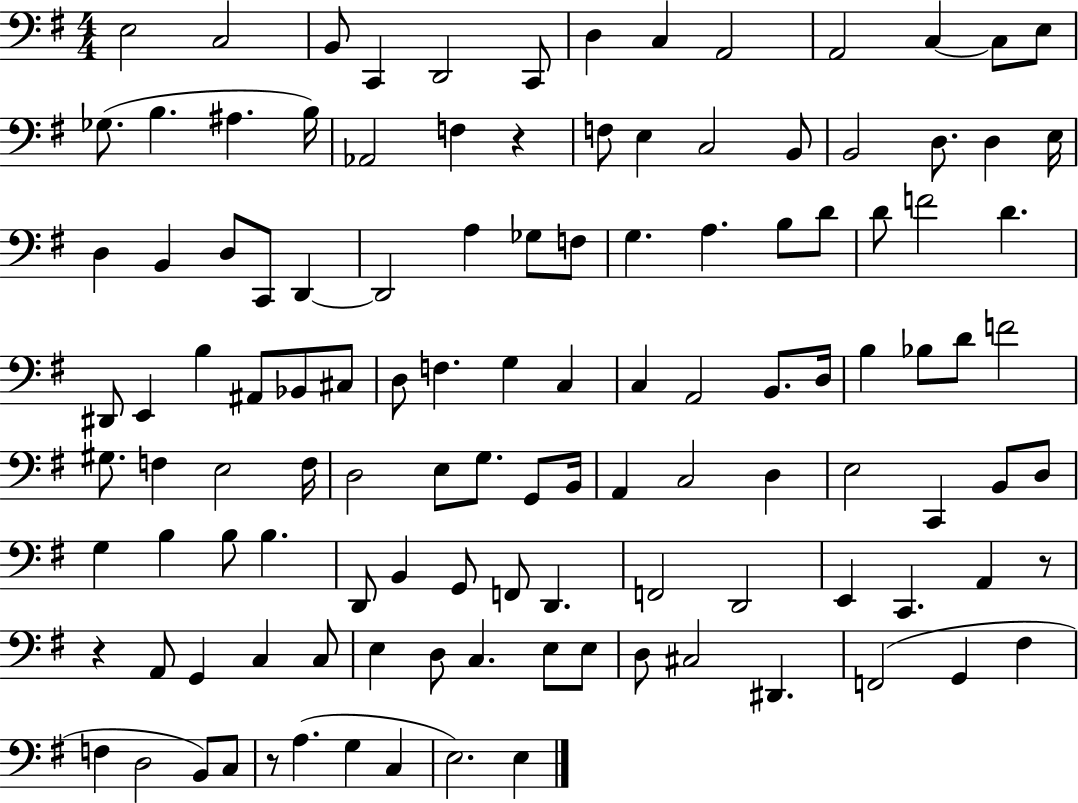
X:1
T:
M:4/4
L:1/8
K:G clef=bass
E,4 C,4 | B,, C,,2 D,,4 C,, | D,2 C,2 A,,4 | A,,4 C,2- C, E, |
(_G,3/2 B,3 ^A,3 B,/2) | _A,,4 =F,2 z2 | =F, E,2 C,4 B,, | B,,4 D,3/2 D,2 E,/2 |
D,2 B,,2 D, C,, D,,2- | D,,4 A,2 _G, =F, | G,3 A,3 B, D | D =F4 D3 |
^D,, E,,2 B,2 ^A,, _B,, ^C, | D, =F,3 G,2 C,2 | C,2 A,,4 B,,3/2 D,/2 | B,2 _B, D =F4 |
^G,3/2 =F,2 E,4 =F,/2 | D,4 E, G,3/2 G,, B,,/2 | A,,2 C,4 D,2 | E,4 C,,2 B,, D, |
G,2 B,2 B, B,3 | D,, B,,2 G,, =F,, D,,3 | =F,,4 D,,4 | E,,2 C,,3 A,,2 z |
z2 A,, G,,2 C,2 C, | E,2 D, C,3 E, E, | D, ^C,4 ^D,,3 | (=F,,4 G,,2 ^F,2 |
=F,2 D,4 B,,) C, | z (A,3 G,2 C,2 | E,6) E,2 |]